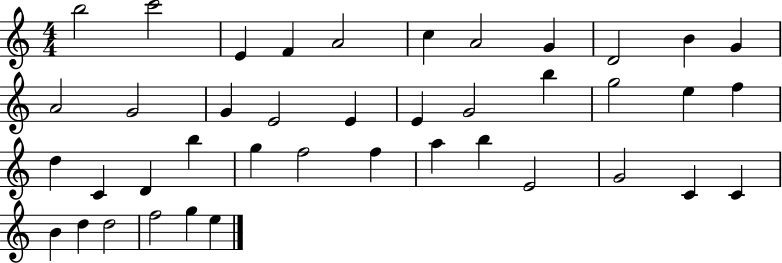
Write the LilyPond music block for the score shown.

{
  \clef treble
  \numericTimeSignature
  \time 4/4
  \key c \major
  b''2 c'''2 | e'4 f'4 a'2 | c''4 a'2 g'4 | d'2 b'4 g'4 | \break a'2 g'2 | g'4 e'2 e'4 | e'4 g'2 b''4 | g''2 e''4 f''4 | \break d''4 c'4 d'4 b''4 | g''4 f''2 f''4 | a''4 b''4 e'2 | g'2 c'4 c'4 | \break b'4 d''4 d''2 | f''2 g''4 e''4 | \bar "|."
}